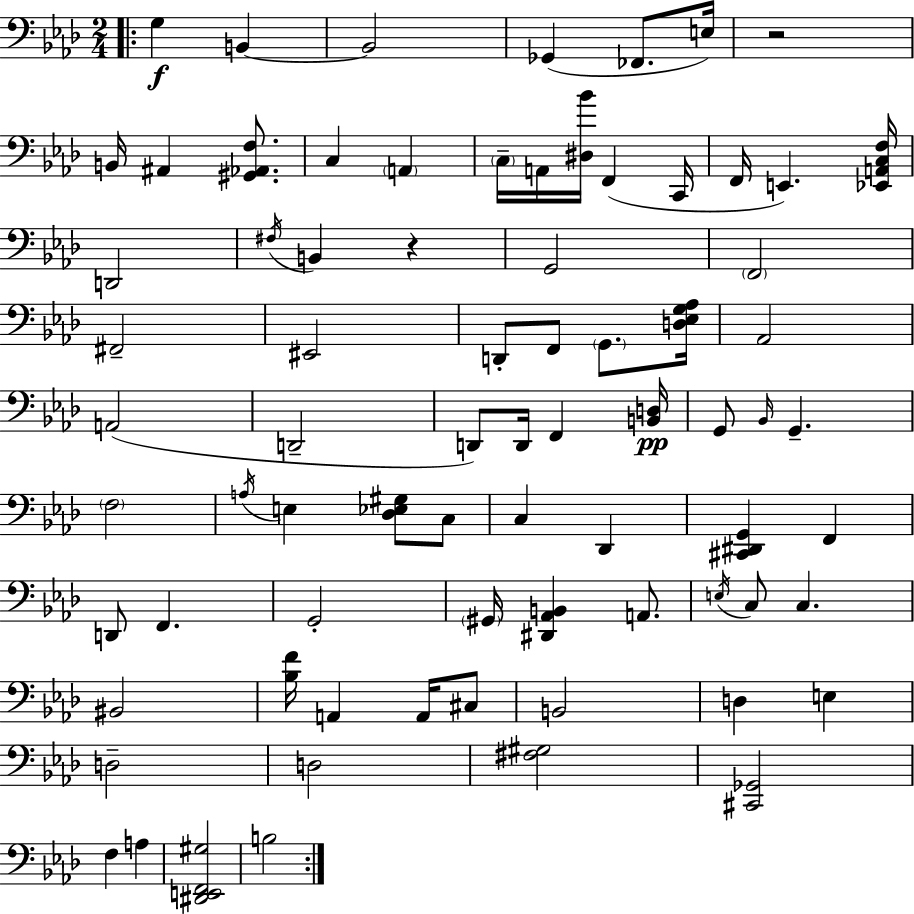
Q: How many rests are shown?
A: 2